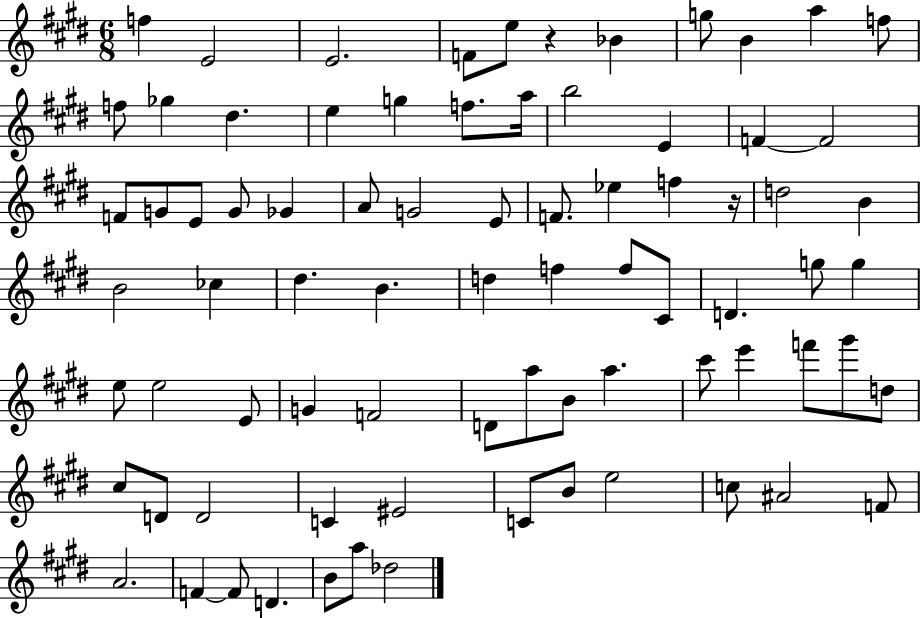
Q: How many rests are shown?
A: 2